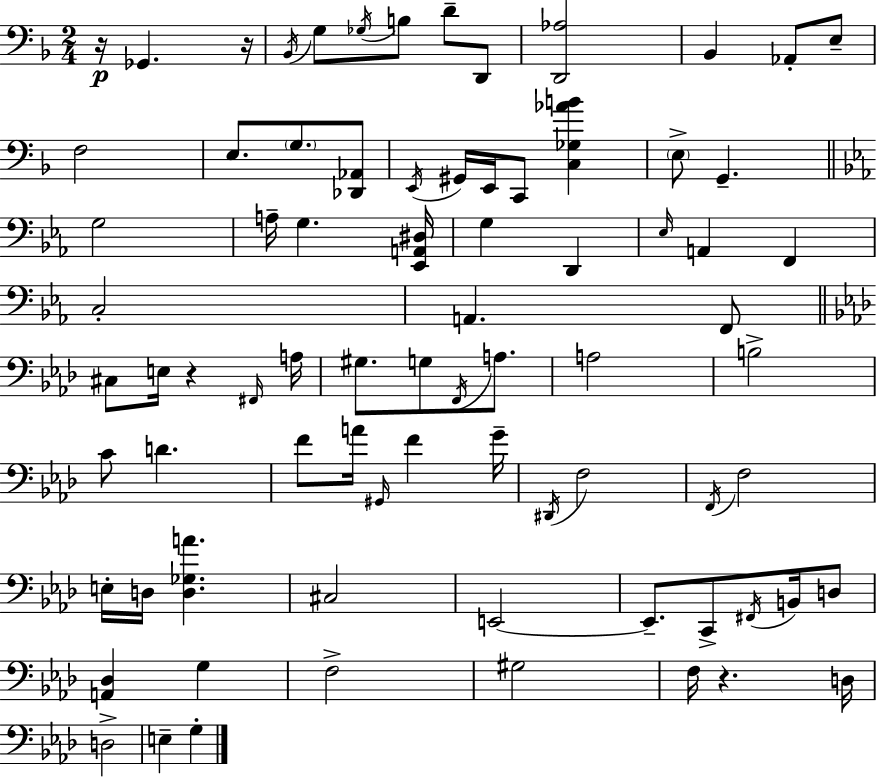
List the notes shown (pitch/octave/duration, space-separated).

R/s Gb2/q. R/s {Bb2/s} G3/e {Gb3/s} B3/e D4/e D2/e [D2,Ab3]/h Bb2/q Ab2/e E3/e F3/h E3/e. G3/e. [Db2,Ab2]/e {E2/s} G#2/s E2/s C2/e [C3,Gb3,Ab4,B4]/q E3/e G2/q. G3/h A3/s G3/q. [Eb2,A2,D#3]/s G3/q D2/q {Eb3/s} A2/q F2/q C3/h A2/q. F2/e C#3/e E3/s R/q {F#2/s} A3/s G#3/e. G3/e {F2/s} A3/e. A3/h B3/h C4/e D4/q. F4/e A4/s {G#2/s} F4/q G4/s {D#2/s} F3/h {F2/s} F3/h E3/s D3/s [D3,Gb3,A4]/q. C#3/h E2/h E2/e. C2/e {F#2/s} B2/s D3/e [A2,Db3]/q G3/q F3/h G#3/h F3/s R/q. D3/s D3/h E3/q G3/q